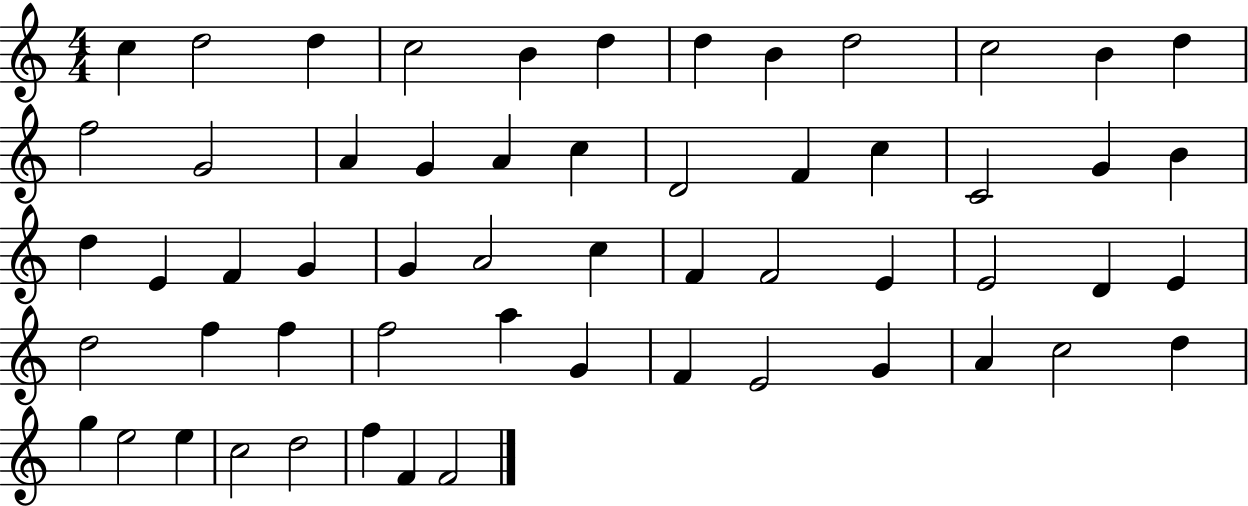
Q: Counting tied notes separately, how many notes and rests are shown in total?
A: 57